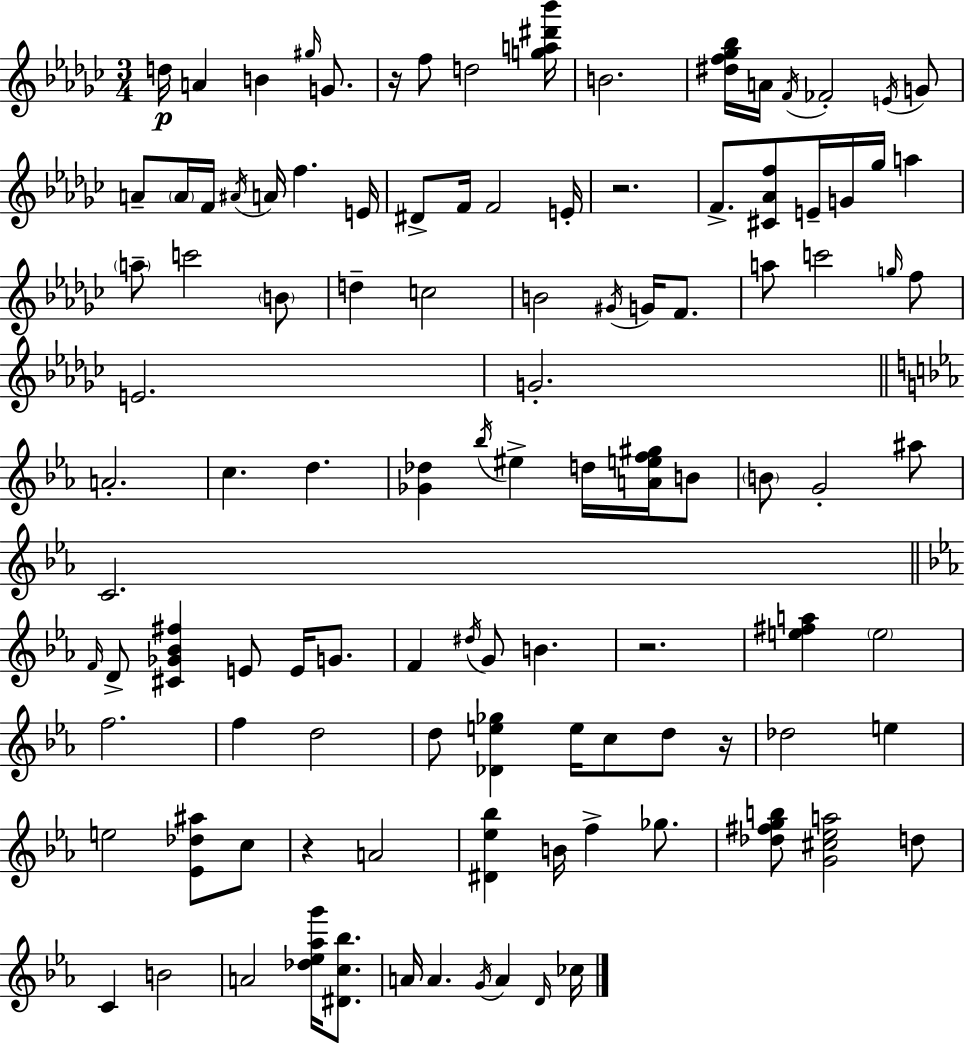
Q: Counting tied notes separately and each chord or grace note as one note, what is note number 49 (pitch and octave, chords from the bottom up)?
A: C5